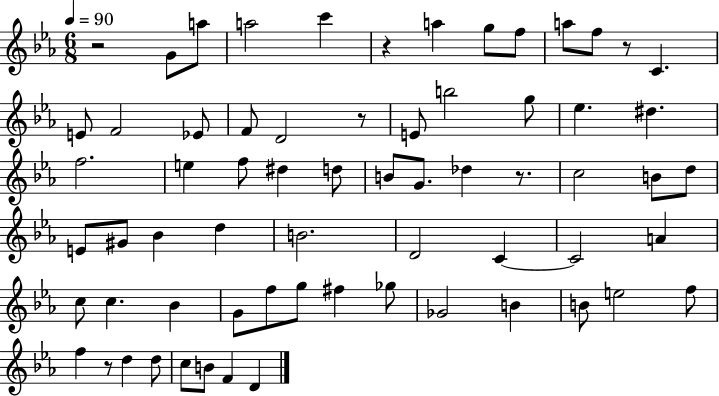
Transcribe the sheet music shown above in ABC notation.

X:1
T:
M:6/8
L:1/8
Q:1/4=90
K:Eb
z4 G =a | =a4 c'2 | z2 =a2 g f | =a f z C3 |
=E F4 _E | F D4 z | =E =b4 g | e3 ^d3 |
f6 | =e2 f ^d2 =d | =B G3/2 _d2 z3/2 | c4 =B d |
=E ^G B2 d2 | =B6 | D4 C2- | C4 =A2 |
c c3 B2 | G f g ^f2 _g | _G4 =B2 | =B =e4 f |
f2 z d2 d | c =B F2 D2 |]